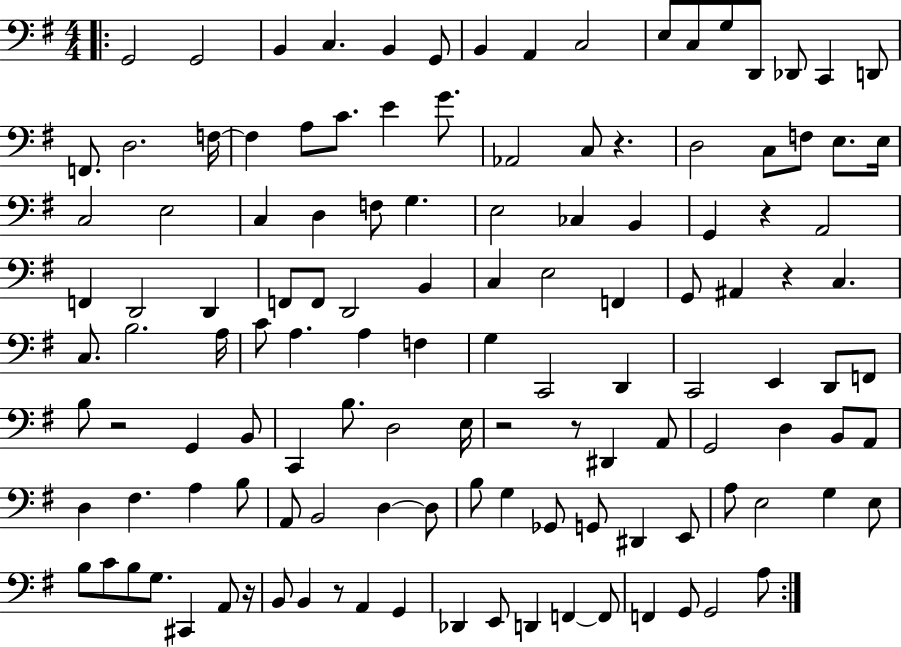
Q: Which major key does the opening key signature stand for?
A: G major